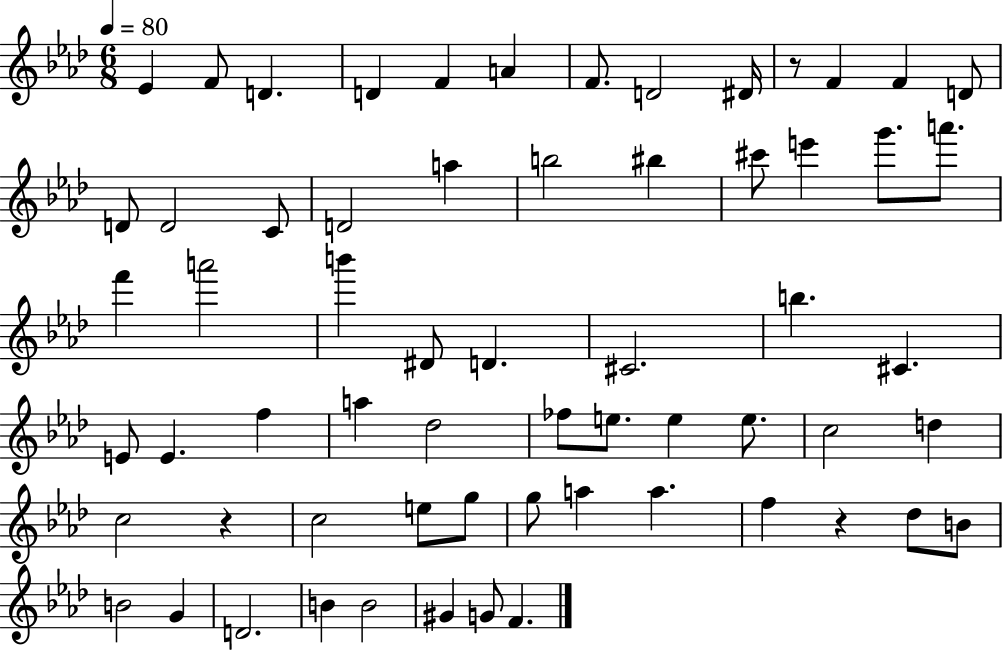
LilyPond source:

{
  \clef treble
  \numericTimeSignature
  \time 6/8
  \key aes \major
  \tempo 4 = 80
  ees'4 f'8 d'4. | d'4 f'4 a'4 | f'8. d'2 dis'16 | r8 f'4 f'4 d'8 | \break d'8 d'2 c'8 | d'2 a''4 | b''2 bis''4 | cis'''8 e'''4 g'''8. a'''8. | \break f'''4 a'''2 | b'''4 dis'8 d'4. | cis'2. | b''4. cis'4. | \break e'8 e'4. f''4 | a''4 des''2 | fes''8 e''8. e''4 e''8. | c''2 d''4 | \break c''2 r4 | c''2 e''8 g''8 | g''8 a''4 a''4. | f''4 r4 des''8 b'8 | \break b'2 g'4 | d'2. | b'4 b'2 | gis'4 g'8 f'4. | \break \bar "|."
}